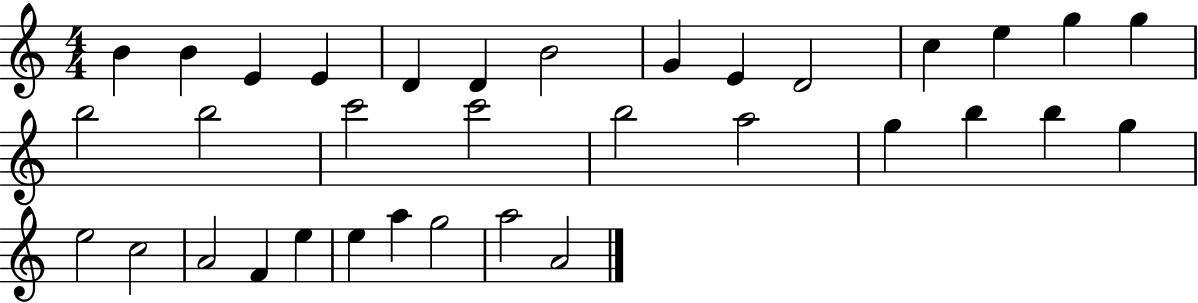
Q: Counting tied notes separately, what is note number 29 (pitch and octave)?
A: E5